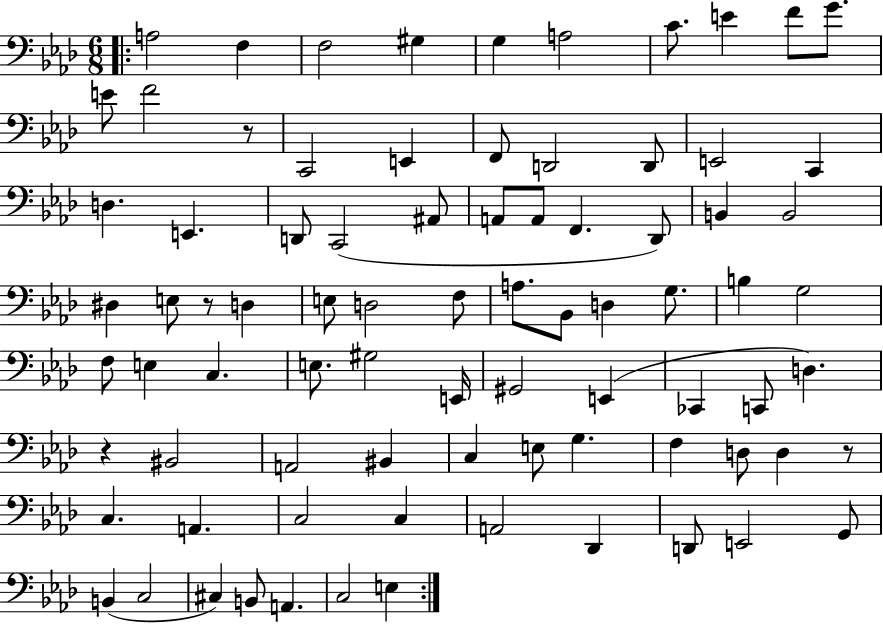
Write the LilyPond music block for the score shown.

{
  \clef bass
  \numericTimeSignature
  \time 6/8
  \key aes \major
  \repeat volta 2 { \bar ".|:" a2 f4 | f2 gis4 | g4 a2 | c'8. e'4 f'8 g'8. | \break e'8 f'2 r8 | c,2 e,4 | f,8 d,2 d,8 | e,2 c,4 | \break d4. e,4. | d,8 c,2( ais,8 | a,8 a,8 f,4. des,8) | b,4 b,2 | \break dis4 e8 r8 d4 | e8 d2 f8 | a8. bes,8 d4 g8. | b4 g2 | \break f8 e4 c4. | e8. gis2 e,16 | gis,2 e,4( | ces,4 c,8 d4.) | \break r4 bis,2 | a,2 bis,4 | c4 e8 g4. | f4 d8 d4 r8 | \break c4. a,4. | c2 c4 | a,2 des,4 | d,8 e,2 g,8 | \break b,4( c2 | cis4) b,8 a,4. | c2 e4 | }
}